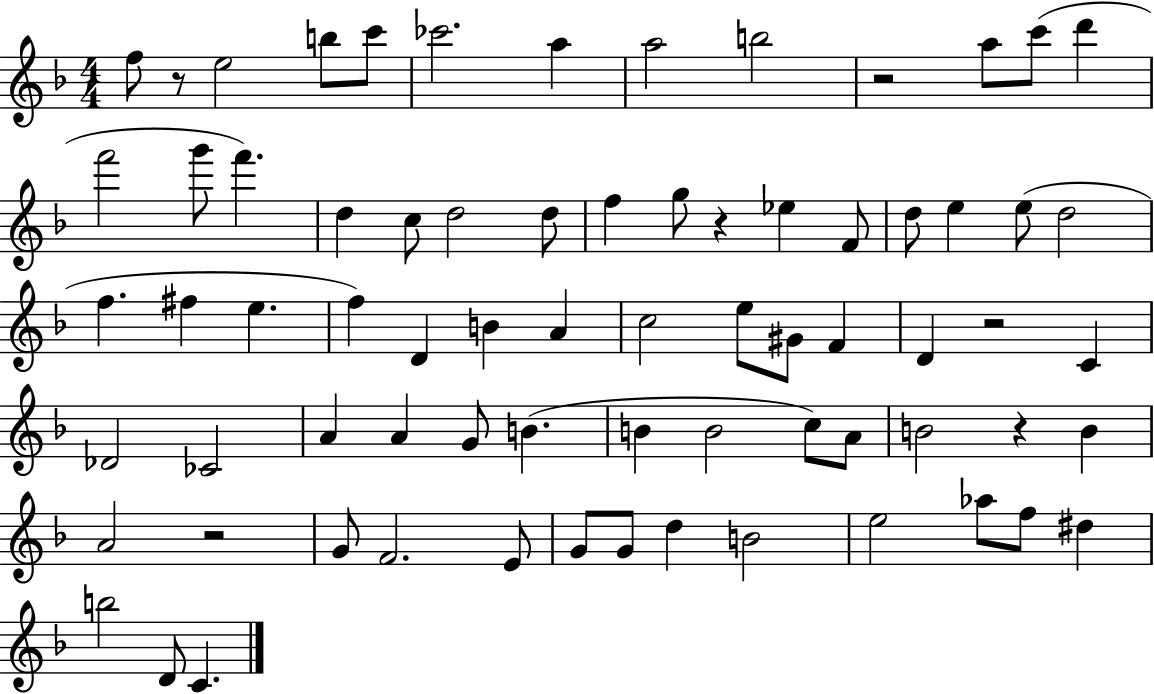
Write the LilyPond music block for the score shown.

{
  \clef treble
  \numericTimeSignature
  \time 4/4
  \key f \major
  f''8 r8 e''2 b''8 c'''8 | ces'''2. a''4 | a''2 b''2 | r2 a''8 c'''8( d'''4 | \break f'''2 g'''8 f'''4.) | d''4 c''8 d''2 d''8 | f''4 g''8 r4 ees''4 f'8 | d''8 e''4 e''8( d''2 | \break f''4. fis''4 e''4. | f''4) d'4 b'4 a'4 | c''2 e''8 gis'8 f'4 | d'4 r2 c'4 | \break des'2 ces'2 | a'4 a'4 g'8 b'4.( | b'4 b'2 c''8) a'8 | b'2 r4 b'4 | \break a'2 r2 | g'8 f'2. e'8 | g'8 g'8 d''4 b'2 | e''2 aes''8 f''8 dis''4 | \break b''2 d'8 c'4. | \bar "|."
}